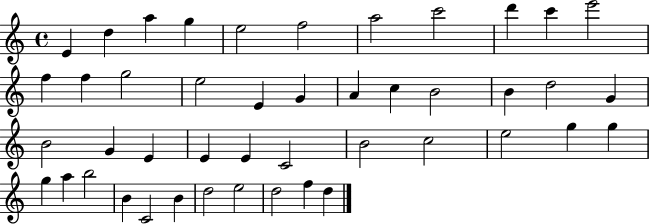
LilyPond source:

{
  \clef treble
  \time 4/4
  \defaultTimeSignature
  \key c \major
  e'4 d''4 a''4 g''4 | e''2 f''2 | a''2 c'''2 | d'''4 c'''4 e'''2 | \break f''4 f''4 g''2 | e''2 e'4 g'4 | a'4 c''4 b'2 | b'4 d''2 g'4 | \break b'2 g'4 e'4 | e'4 e'4 c'2 | b'2 c''2 | e''2 g''4 g''4 | \break g''4 a''4 b''2 | b'4 c'2 b'4 | d''2 e''2 | d''2 f''4 d''4 | \break \bar "|."
}